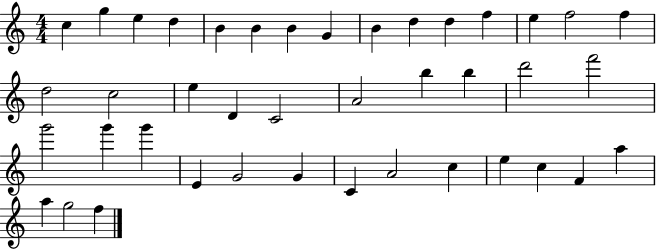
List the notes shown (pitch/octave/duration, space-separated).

C5/q G5/q E5/q D5/q B4/q B4/q B4/q G4/q B4/q D5/q D5/q F5/q E5/q F5/h F5/q D5/h C5/h E5/q D4/q C4/h A4/h B5/q B5/q D6/h F6/h G6/h G6/q G6/q E4/q G4/h G4/q C4/q A4/h C5/q E5/q C5/q F4/q A5/q A5/q G5/h F5/q